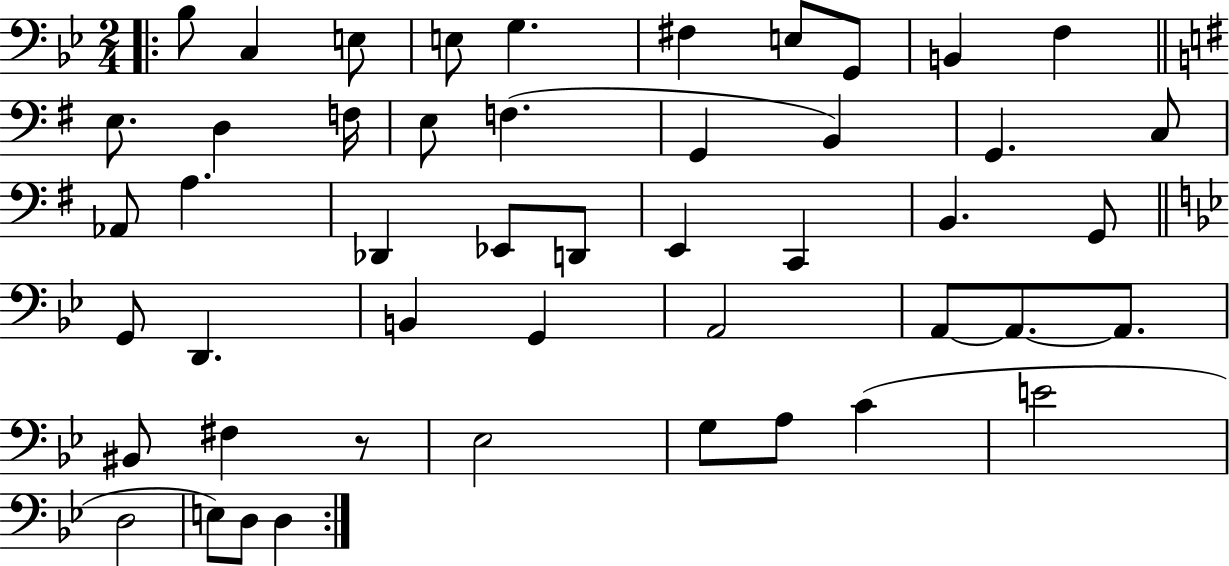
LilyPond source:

{
  \clef bass
  \numericTimeSignature
  \time 2/4
  \key bes \major
  \repeat volta 2 { \bar ".|:" bes8 c4 e8 | e8 g4. | fis4 e8 g,8 | b,4 f4 | \break \bar "||" \break \key g \major e8. d4 f16 | e8 f4.( | g,4 b,4) | g,4. c8 | \break aes,8 a4. | des,4 ees,8 d,8 | e,4 c,4 | b,4. g,8 | \break \bar "||" \break \key bes \major g,8 d,4. | b,4 g,4 | a,2 | a,8~ a,8.~ a,8. | \break bis,8 fis4 r8 | ees2 | g8 a8 c'4( | e'2 | \break d2 | e8) d8 d4 | }
}